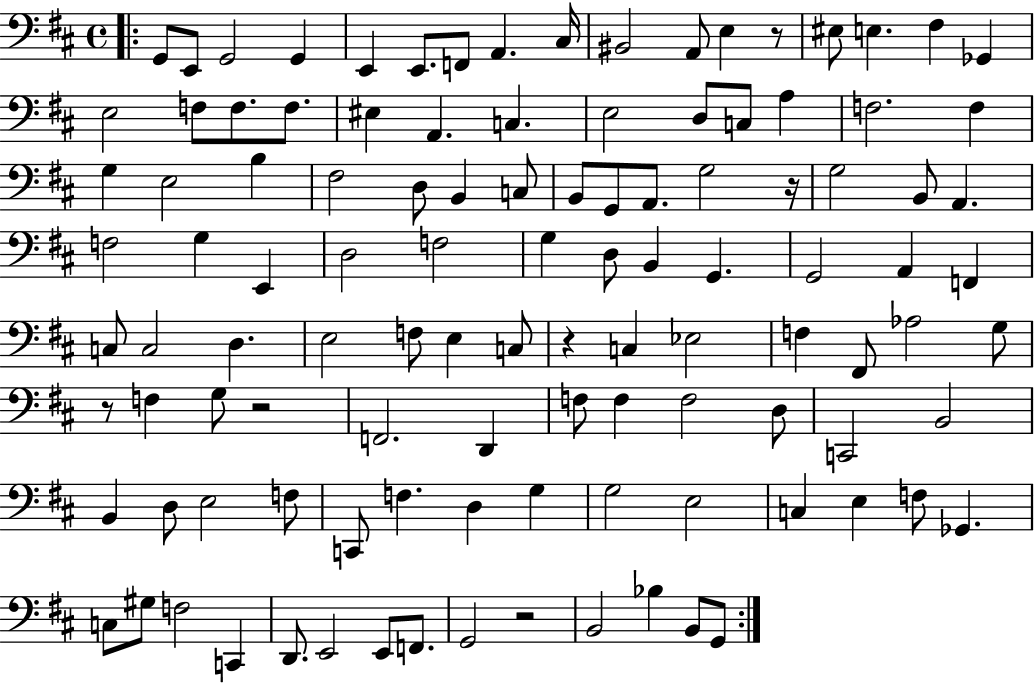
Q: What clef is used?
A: bass